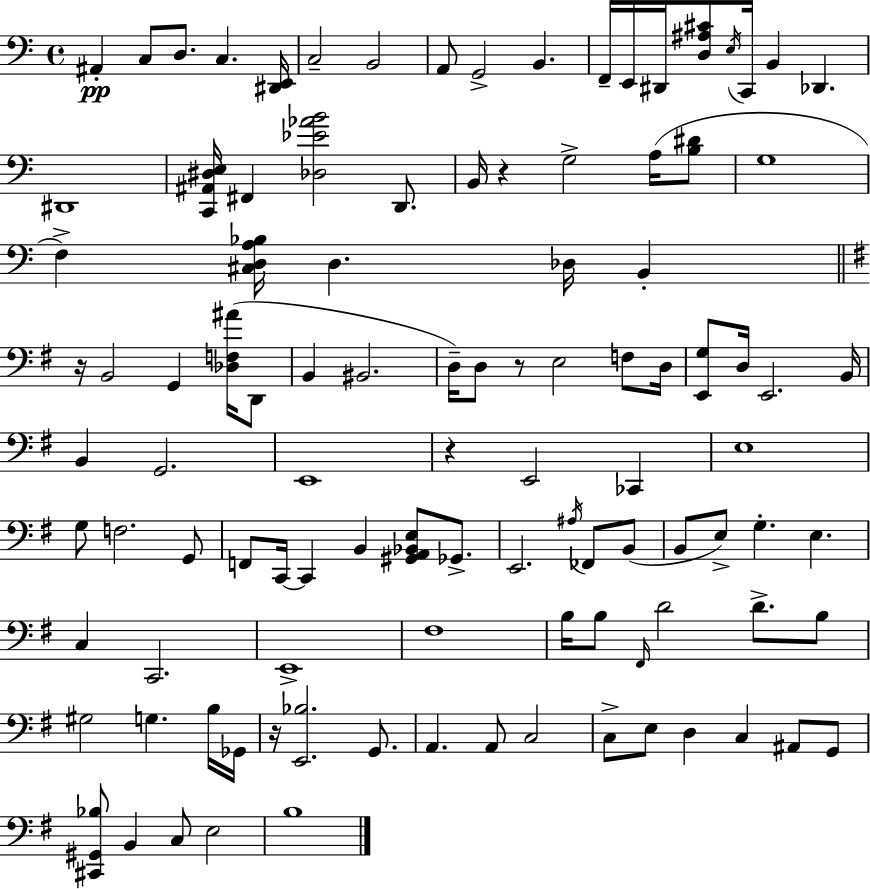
{
  \clef bass
  \time 4/4
  \defaultTimeSignature
  \key a \minor
  ais,4-.\pp c8 d8. c4. <dis, e,>16 | c2-- b,2 | a,8 g,2-> b,4. | f,16-- e,16 dis,16 <d ais cis'>8 \acciaccatura { e16 } c,16 b,4 des,4. | \break dis,1 | <c, ais, dis e>16 fis,4 <des ees' aes' b'>2 d,8. | b,16 r4 g2-> a16( <b dis'>8 | g1 | \break f4->) <cis d a bes>16 d4. des16 b,4-. | \bar "||" \break \key e \minor r16 b,2 g,4 <des f ais'>16( d,8 | b,4 bis,2. | d16--) d8 r8 e2 f8 d16 | <e, g>8 d16 e,2. b,16 | \break b,4 g,2. | e,1 | r4 e,2 ces,4 | e1 | \break g8 f2. g,8 | f,8 c,16~ c,4 b,4 <gis, a, bes, e>8 ges,8.-> | e,2. \acciaccatura { ais16 } fes,8 b,8( | b,8 e8->) g4.-. e4. | \break c4 c,2. | e,1-> | fis1 | b16 b8 \grace { fis,16 } d'2 d'8.-> b8 | \break gis2 g4. b16 ges,16 | r16 <e, bes>2. g,8. | a,4. a,8 c2 | c8-> e8 d4 c4 ais,8 g,8 | \break <cis, gis, bes>8 b,4 c8 e2 | b1 | \bar "|."
}